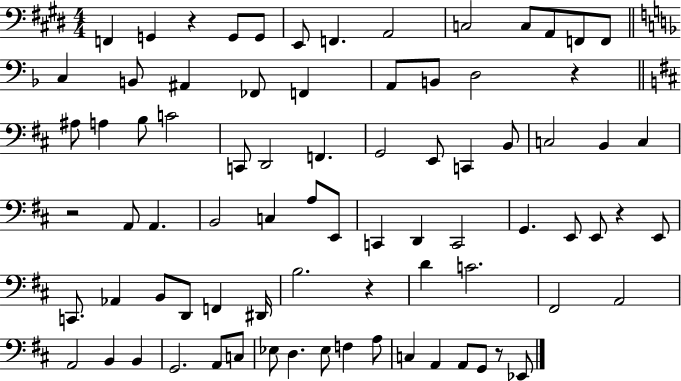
X:1
T:
M:4/4
L:1/8
K:E clef=bass
=F,,2 =G,,2 z2 =G,, =G,, | E,, =F,,3 A,,4 | =C,4 =C, A,, =F,, =F,, ||
K:F clef=bass
C,2 =B,, ^A,,2 _F,, =F,,2 | A,, =B,, D,4 z2 ||
K:D clef=bass
^A, =A,2 B, =C4 | =C,, D,,4 =F,,3 | G,,4 E,, =C,,2 B,, | =C,4 B,,2 =C,2 |
z4 A,, A,,3 | B,,4 =C,2 A, E,, | =C,,2 D,,2 =C,,4 | G,,3 E,, E,, z2 E,, |
=C,,3/2 _A,,2 B,, D,, =F,,2 ^D,,/2 | B,6 z2 | D2 =C6 | F,,4 A,,4 |
A,,4 B,,2 B,,2 | G,,6 A,, =C, | _E, D,3 _E, =F,2 A, | =C,2 A,,2 A,, G,, z _E,, |]